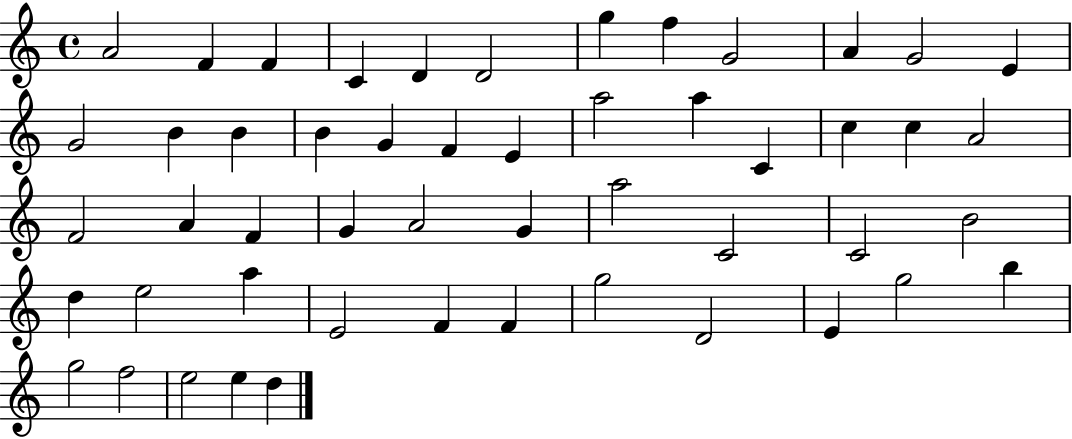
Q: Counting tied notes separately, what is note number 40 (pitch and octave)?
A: F4